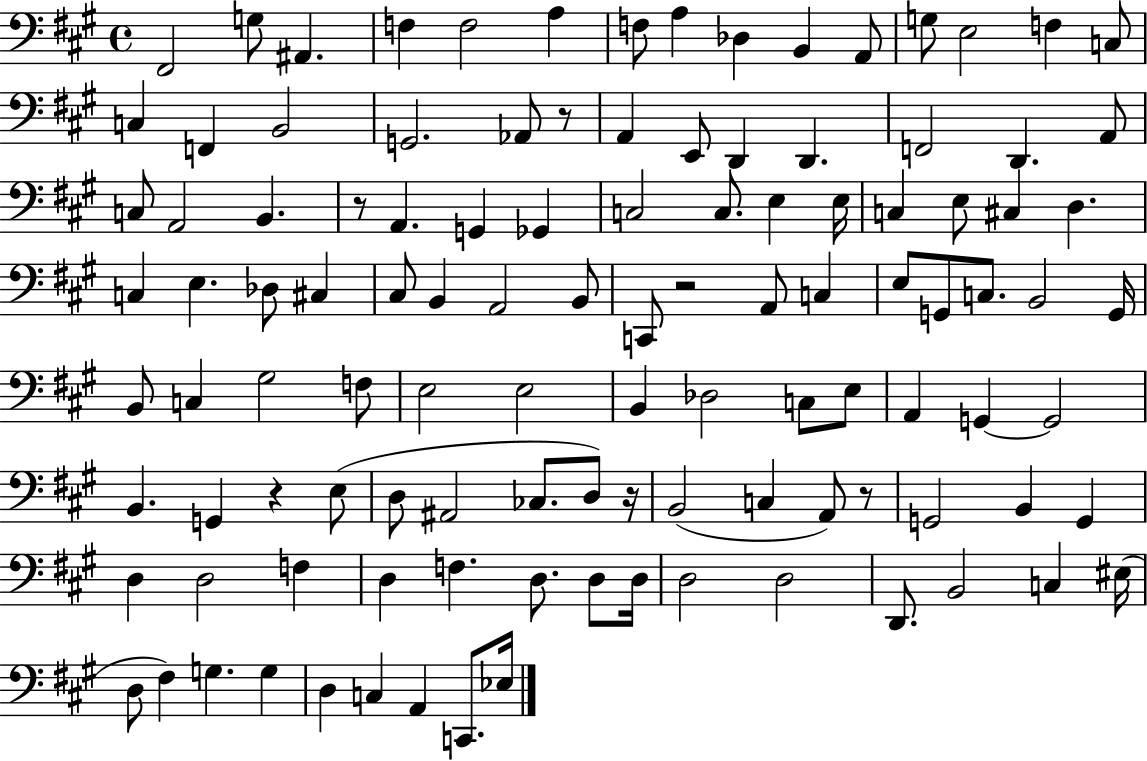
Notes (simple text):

F#2/h G3/e A#2/q. F3/q F3/h A3/q F3/e A3/q Db3/q B2/q A2/e G3/e E3/h F3/q C3/e C3/q F2/q B2/h G2/h. Ab2/e R/e A2/q E2/e D2/q D2/q. F2/h D2/q. A2/e C3/e A2/h B2/q. R/e A2/q. G2/q Gb2/q C3/h C3/e. E3/q E3/s C3/q E3/e C#3/q D3/q. C3/q E3/q. Db3/e C#3/q C#3/e B2/q A2/h B2/e C2/e R/h A2/e C3/q E3/e G2/e C3/e. B2/h G2/s B2/e C3/q G#3/h F3/e E3/h E3/h B2/q Db3/h C3/e E3/e A2/q G2/q G2/h B2/q. G2/q R/q E3/e D3/e A#2/h Cb3/e. D3/e R/s B2/h C3/q A2/e R/e G2/h B2/q G2/q D3/q D3/h F3/q D3/q F3/q. D3/e. D3/e D3/s D3/h D3/h D2/e. B2/h C3/q E#3/s D3/e F#3/q G3/q. G3/q D3/q C3/q A2/q C2/e. Eb3/s